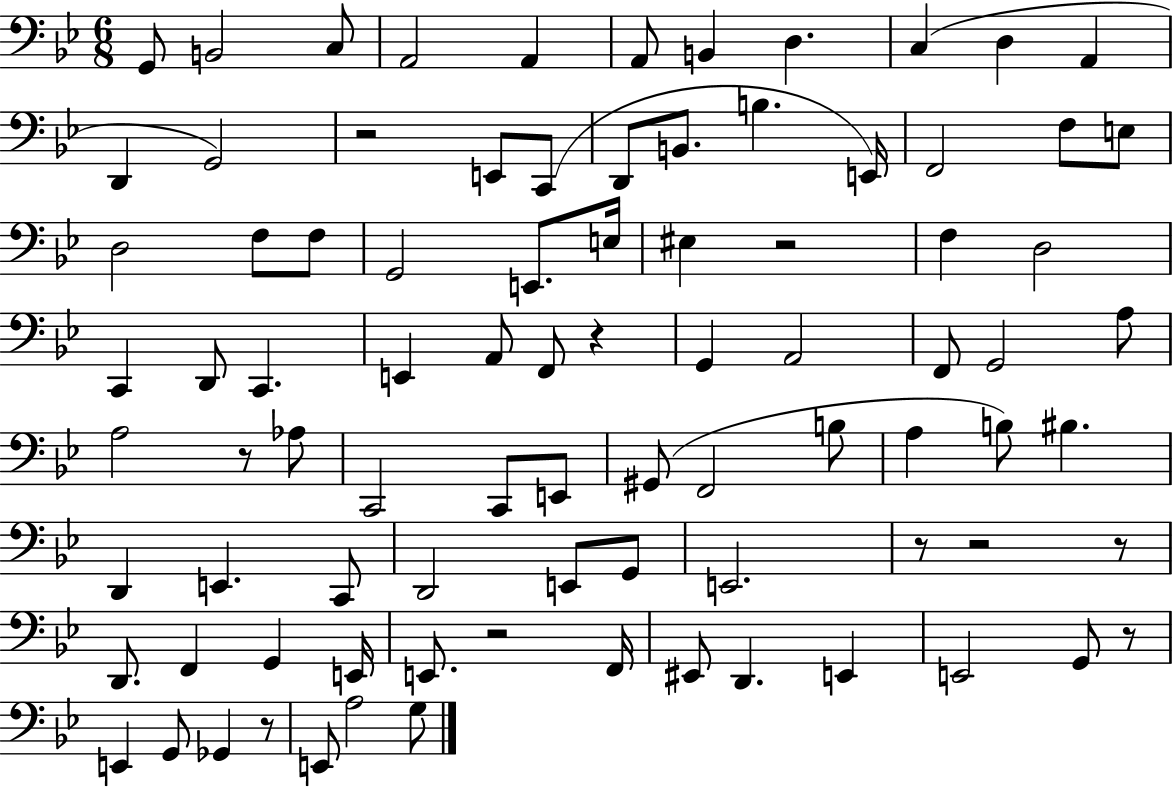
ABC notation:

X:1
T:
M:6/8
L:1/8
K:Bb clef=bass
G,, =B,,4 C, | A,,4 A,,2 | A,, =B,,2 D,3 | (C,2 D,2 A,,2 |
D,,2 G,,4) | z4 =E,, (C,, | D,, =B,,3/2 =B,3 =E,,/2) | F,,4 F, =E, |
D,4 F, F, | G,,4 =E,,3/2 =E,/2 | ^E,2 z4 | F,2 D,4 |
C,,2 D,, C,,3 | =E,,2 A,, F,, z2 | G,,2 A,,4 | F,, G,,4 A, |
A,4 z _A, | C,,4 C,, =E,, | (^G,, F,,4 =B, | A,2 =B,) ^B,3 |
D,,2 =E,,3 C,, | D,,4 =E,, G,, | =E,,6 | z z4 z |
D,,3/2 F,,2 G,,2 =E,,/2 | =E,,3/2 z4 F,,/2 | ^E,, D,,3 =E,,2 | =E,,4 G,, z |
=E,,2 G,, _G,,2 z | =E,, A,4 G, |]